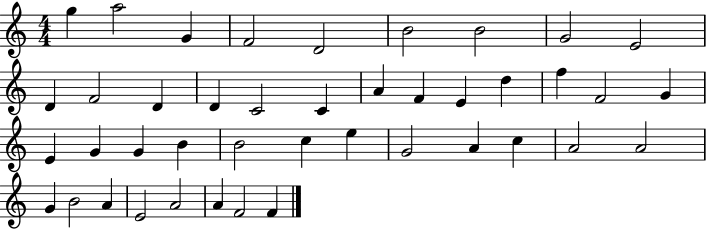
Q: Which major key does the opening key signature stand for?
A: C major